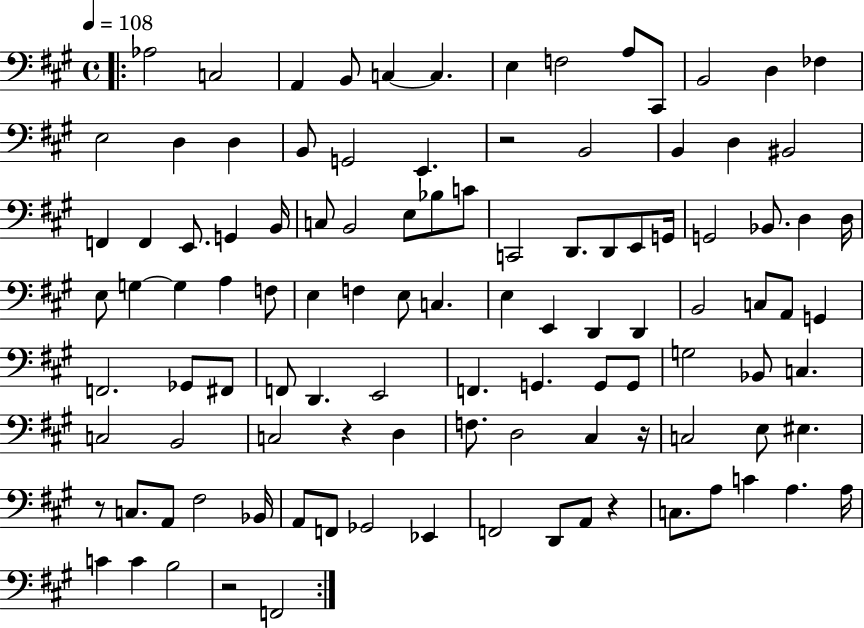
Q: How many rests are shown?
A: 6